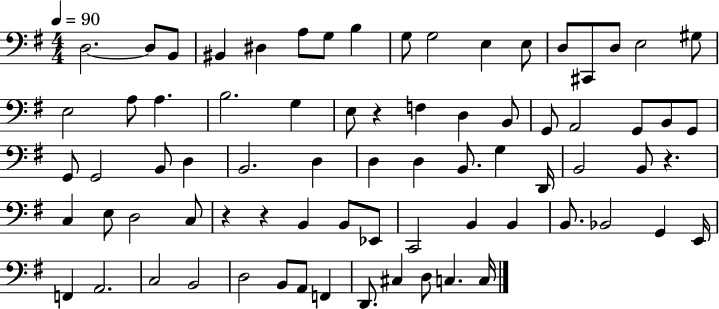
D3/h. D3/e B2/e B#2/q D#3/q A3/e G3/e B3/q G3/e G3/h E3/q E3/e D3/e C#2/e D3/e E3/h G#3/e E3/h A3/e A3/q. B3/h. G3/q E3/e R/q F3/q D3/q B2/e G2/e A2/h G2/e B2/e G2/e G2/e G2/h B2/e D3/q B2/h. D3/q D3/q D3/q B2/e. G3/q D2/s B2/h B2/e R/q. C3/q E3/e D3/h C3/e R/q R/q B2/q B2/e Eb2/e C2/h B2/q B2/q B2/e. Bb2/h G2/q E2/s F2/q A2/h. C3/h B2/h D3/h B2/e A2/e F2/q D2/e. C#3/q D3/e C3/q. C3/s